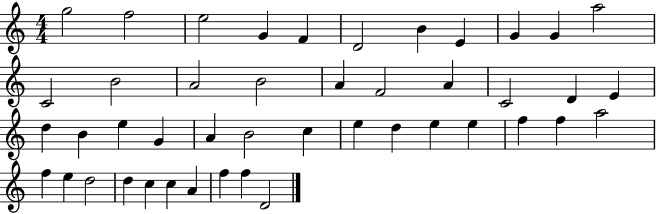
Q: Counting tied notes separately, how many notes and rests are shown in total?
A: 45